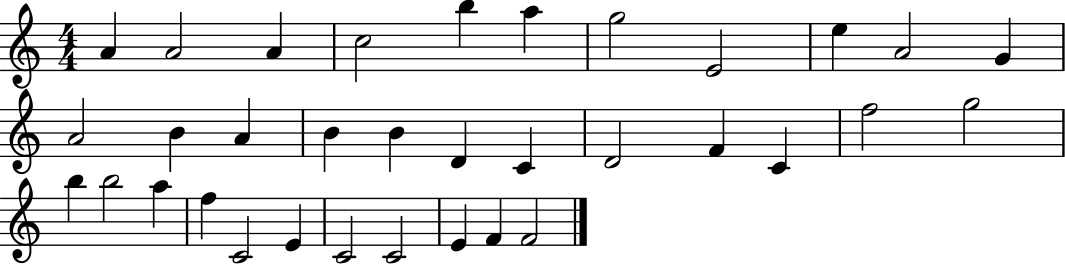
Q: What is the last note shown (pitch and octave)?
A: F4